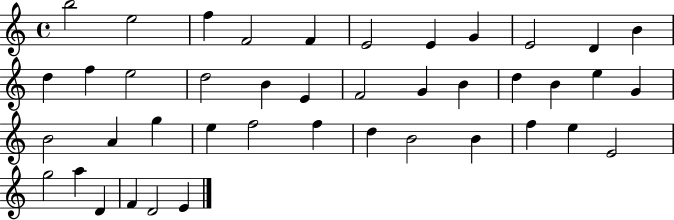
{
  \clef treble
  \time 4/4
  \defaultTimeSignature
  \key c \major
  b''2 e''2 | f''4 f'2 f'4 | e'2 e'4 g'4 | e'2 d'4 b'4 | \break d''4 f''4 e''2 | d''2 b'4 e'4 | f'2 g'4 b'4 | d''4 b'4 e''4 g'4 | \break b'2 a'4 g''4 | e''4 f''2 f''4 | d''4 b'2 b'4 | f''4 e''4 e'2 | \break g''2 a''4 d'4 | f'4 d'2 e'4 | \bar "|."
}